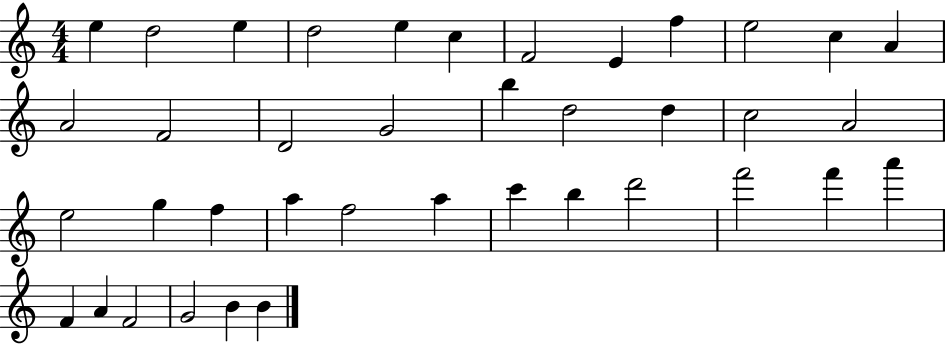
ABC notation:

X:1
T:
M:4/4
L:1/8
K:C
e2 d4 e2 | d4 e2 c2 | F4 E2 f2 | e4 c2 A2 |
A4 F4 | D4 G4 | b2 d4 d2 | c4 A4 |
e4 g2 f2 | a2 f4 a2 | c'2 b2 d'4 | f'4 f'2 a'2 |
F2 A2 F4 | G4 B2 B2 |]